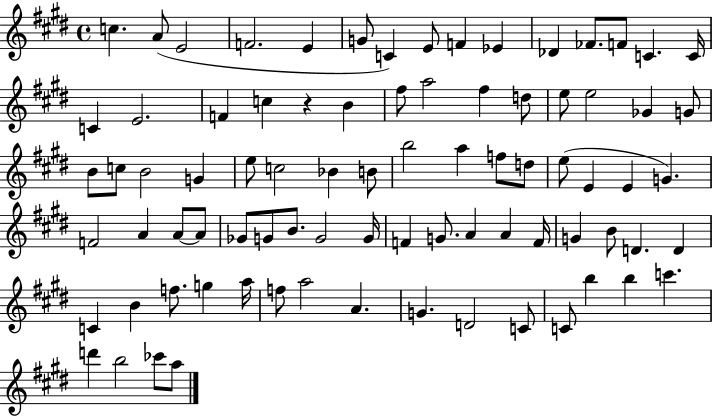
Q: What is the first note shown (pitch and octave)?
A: C5